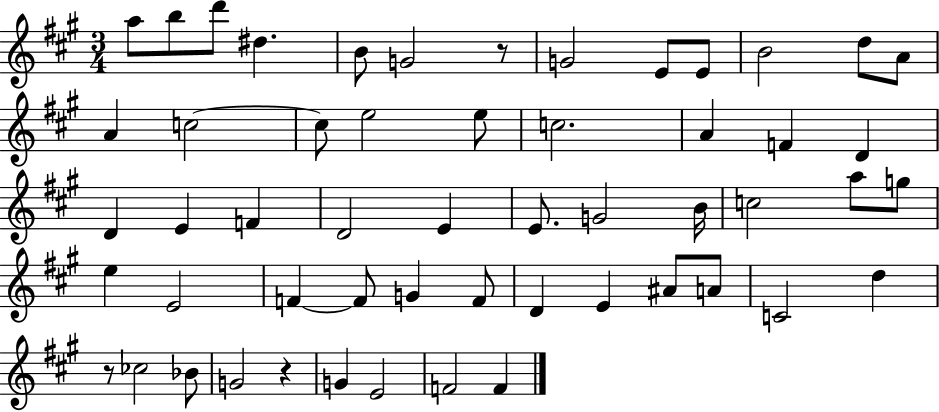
X:1
T:
M:3/4
L:1/8
K:A
a b d' ^d3 | B =G4 z | =G4 E E | B4 d A |
A2 =c4- | =c e4 e | =c6 | A2 =F2 D2 |
D2 E2 =F2 | D4 E2 | E3/2 =G4 B/2 | =c4 a =g |
e2 E4 | =F2- =F =G2 =F | D2 E2 ^A =A | =C4 d2 |
z _c4 _B | =G4 z2 | =G2 E4 | =F4 =F2 |]